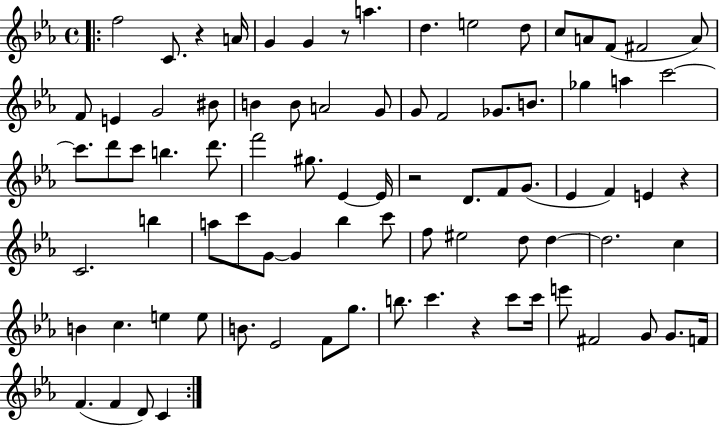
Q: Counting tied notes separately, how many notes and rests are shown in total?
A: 84